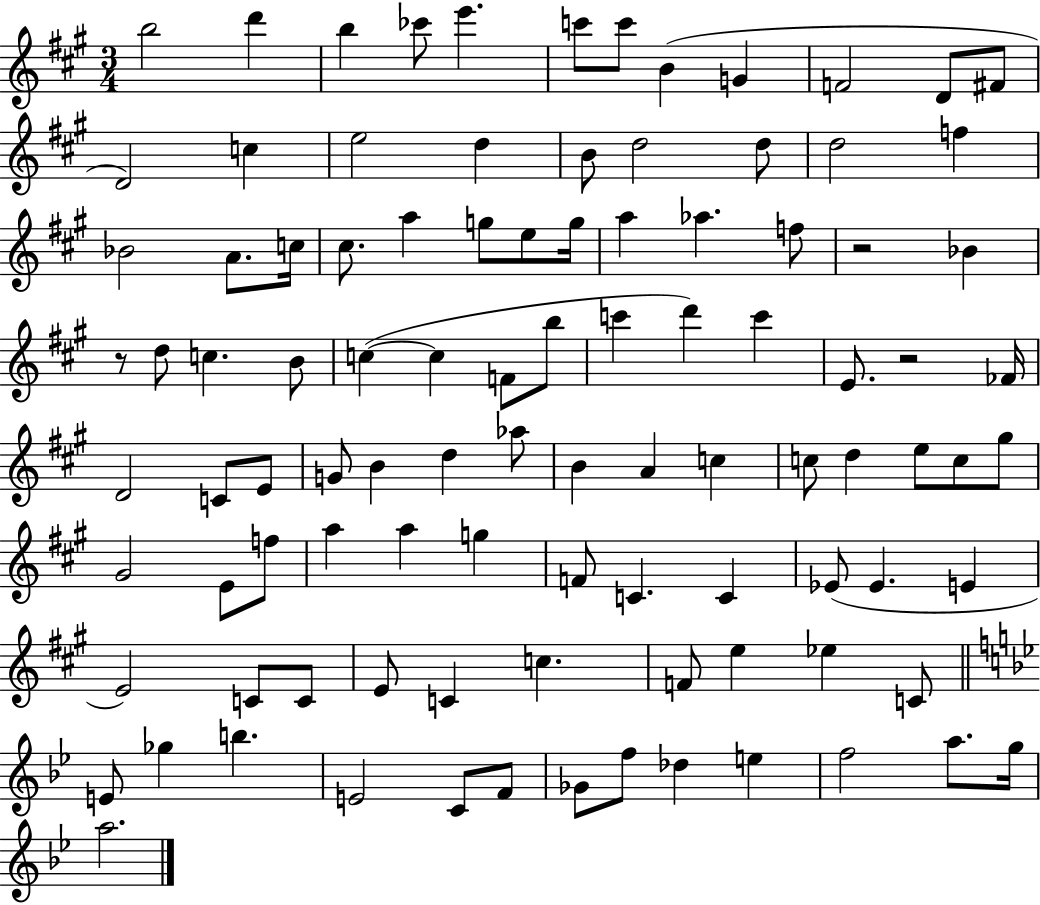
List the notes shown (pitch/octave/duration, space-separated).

B5/h D6/q B5/q Cb6/e E6/q. C6/e C6/e B4/q G4/q F4/h D4/e F#4/e D4/h C5/q E5/h D5/q B4/e D5/h D5/e D5/h F5/q Bb4/h A4/e. C5/s C#5/e. A5/q G5/e E5/e G5/s A5/q Ab5/q. F5/e R/h Bb4/q R/e D5/e C5/q. B4/e C5/q C5/q F4/e B5/e C6/q D6/q C6/q E4/e. R/h Fb4/s D4/h C4/e E4/e G4/e B4/q D5/q Ab5/e B4/q A4/q C5/q C5/e D5/q E5/e C5/e G#5/e G#4/h E4/e F5/e A5/q A5/q G5/q F4/e C4/q. C4/q Eb4/e Eb4/q. E4/q E4/h C4/e C4/e E4/e C4/q C5/q. F4/e E5/q Eb5/q C4/e E4/e Gb5/q B5/q. E4/h C4/e F4/e Gb4/e F5/e Db5/q E5/q F5/h A5/e. G5/s A5/h.